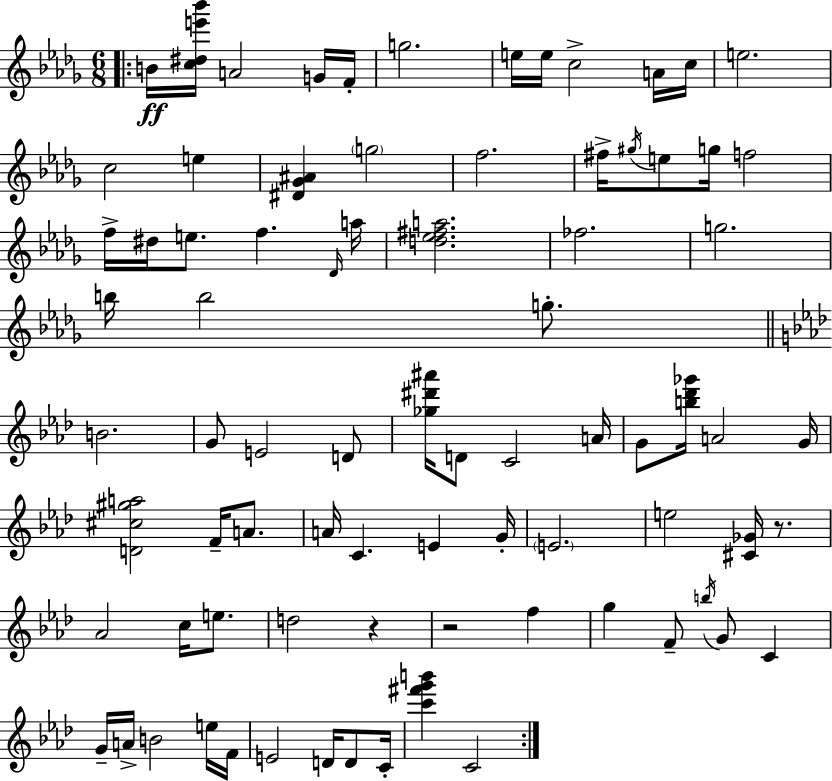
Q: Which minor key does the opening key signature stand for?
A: Bb minor